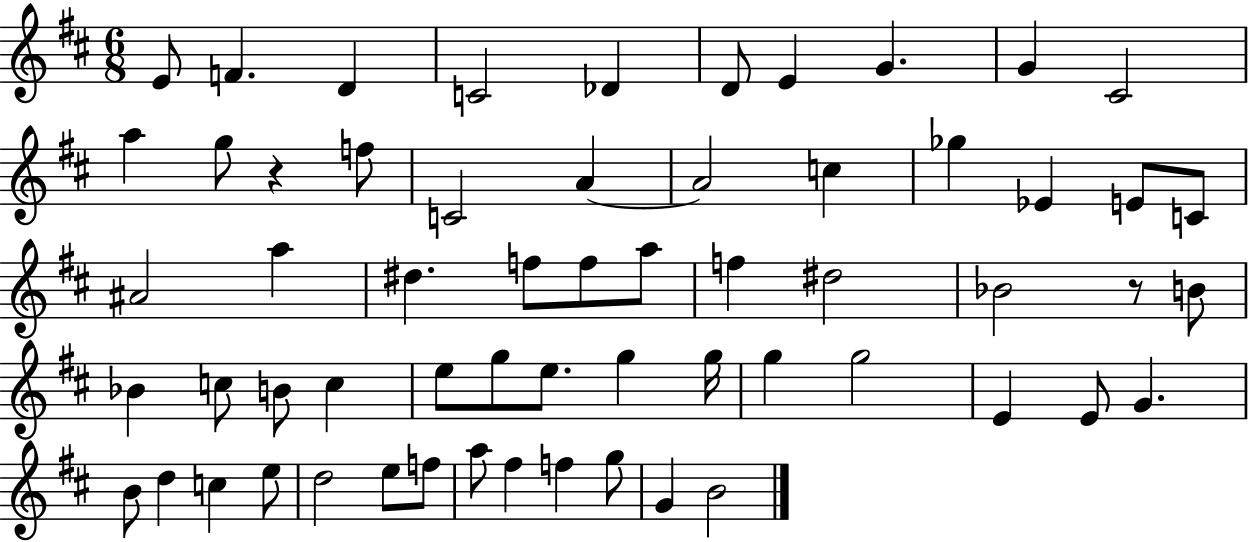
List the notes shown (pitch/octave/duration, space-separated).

E4/e F4/q. D4/q C4/h Db4/q D4/e E4/q G4/q. G4/q C#4/h A5/q G5/e R/q F5/e C4/h A4/q A4/h C5/q Gb5/q Eb4/q E4/e C4/e A#4/h A5/q D#5/q. F5/e F5/e A5/e F5/q D#5/h Bb4/h R/e B4/e Bb4/q C5/e B4/e C5/q E5/e G5/e E5/e. G5/q G5/s G5/q G5/h E4/q E4/e G4/q. B4/e D5/q C5/q E5/e D5/h E5/e F5/e A5/e F#5/q F5/q G5/e G4/q B4/h